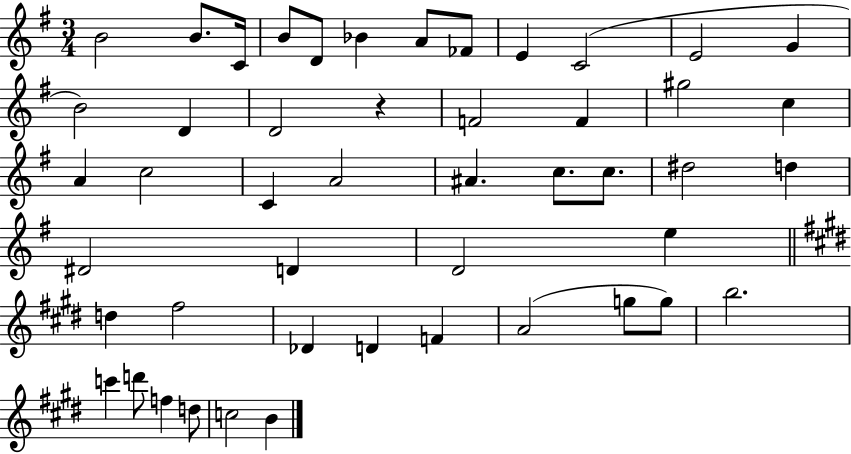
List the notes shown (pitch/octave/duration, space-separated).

B4/h B4/e. C4/s B4/e D4/e Bb4/q A4/e Fb4/e E4/q C4/h E4/h G4/q B4/h D4/q D4/h R/q F4/h F4/q G#5/h C5/q A4/q C5/h C4/q A4/h A#4/q. C5/e. C5/e. D#5/h D5/q D#4/h D4/q D4/h E5/q D5/q F#5/h Db4/q D4/q F4/q A4/h G5/e G5/e B5/h. C6/q D6/e F5/q D5/e C5/h B4/q